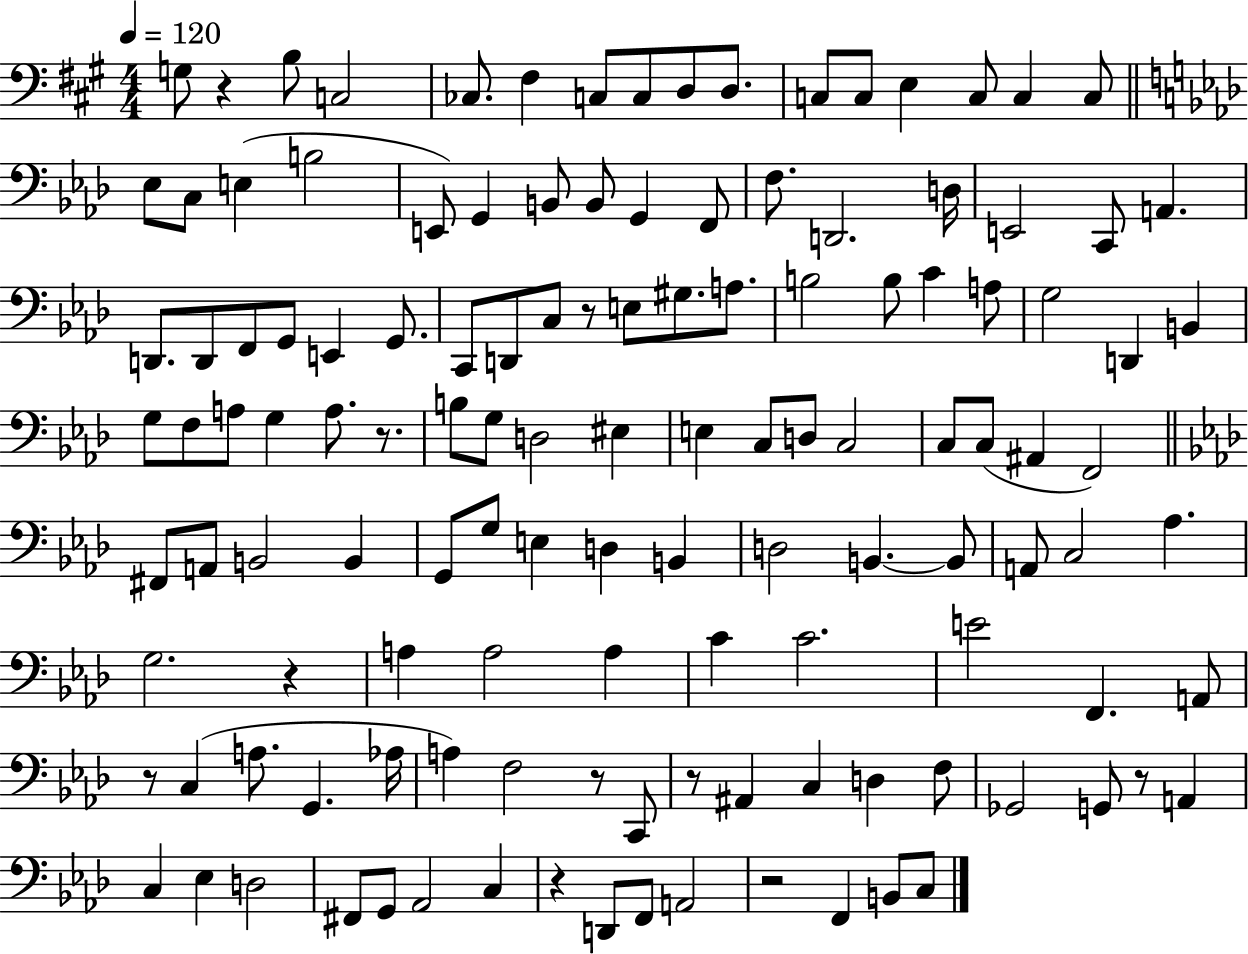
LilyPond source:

{
  \clef bass
  \numericTimeSignature
  \time 4/4
  \key a \major
  \tempo 4 = 120
  g8 r4 b8 c2 | ces8. fis4 c8 c8 d8 d8. | c8 c8 e4 c8 c4 c8 | \bar "||" \break \key aes \major ees8 c8 e4( b2 | e,8) g,4 b,8 b,8 g,4 f,8 | f8. d,2. d16 | e,2 c,8 a,4. | \break d,8. d,8 f,8 g,8 e,4 g,8. | c,8 d,8 c8 r8 e8 gis8. a8. | b2 b8 c'4 a8 | g2 d,4 b,4 | \break g8 f8 a8 g4 a8. r8. | b8 g8 d2 eis4 | e4 c8 d8 c2 | c8 c8( ais,4 f,2) | \break \bar "||" \break \key f \minor fis,8 a,8 b,2 b,4 | g,8 g8 e4 d4 b,4 | d2 b,4.~ b,8 | a,8 c2 aes4. | \break g2. r4 | a4 a2 a4 | c'4 c'2. | e'2 f,4. a,8 | \break r8 c4( a8. g,4. aes16 | a4) f2 r8 c,8 | r8 ais,4 c4 d4 f8 | ges,2 g,8 r8 a,4 | \break c4 ees4 d2 | fis,8 g,8 aes,2 c4 | r4 d,8 f,8 a,2 | r2 f,4 b,8 c8 | \break \bar "|."
}